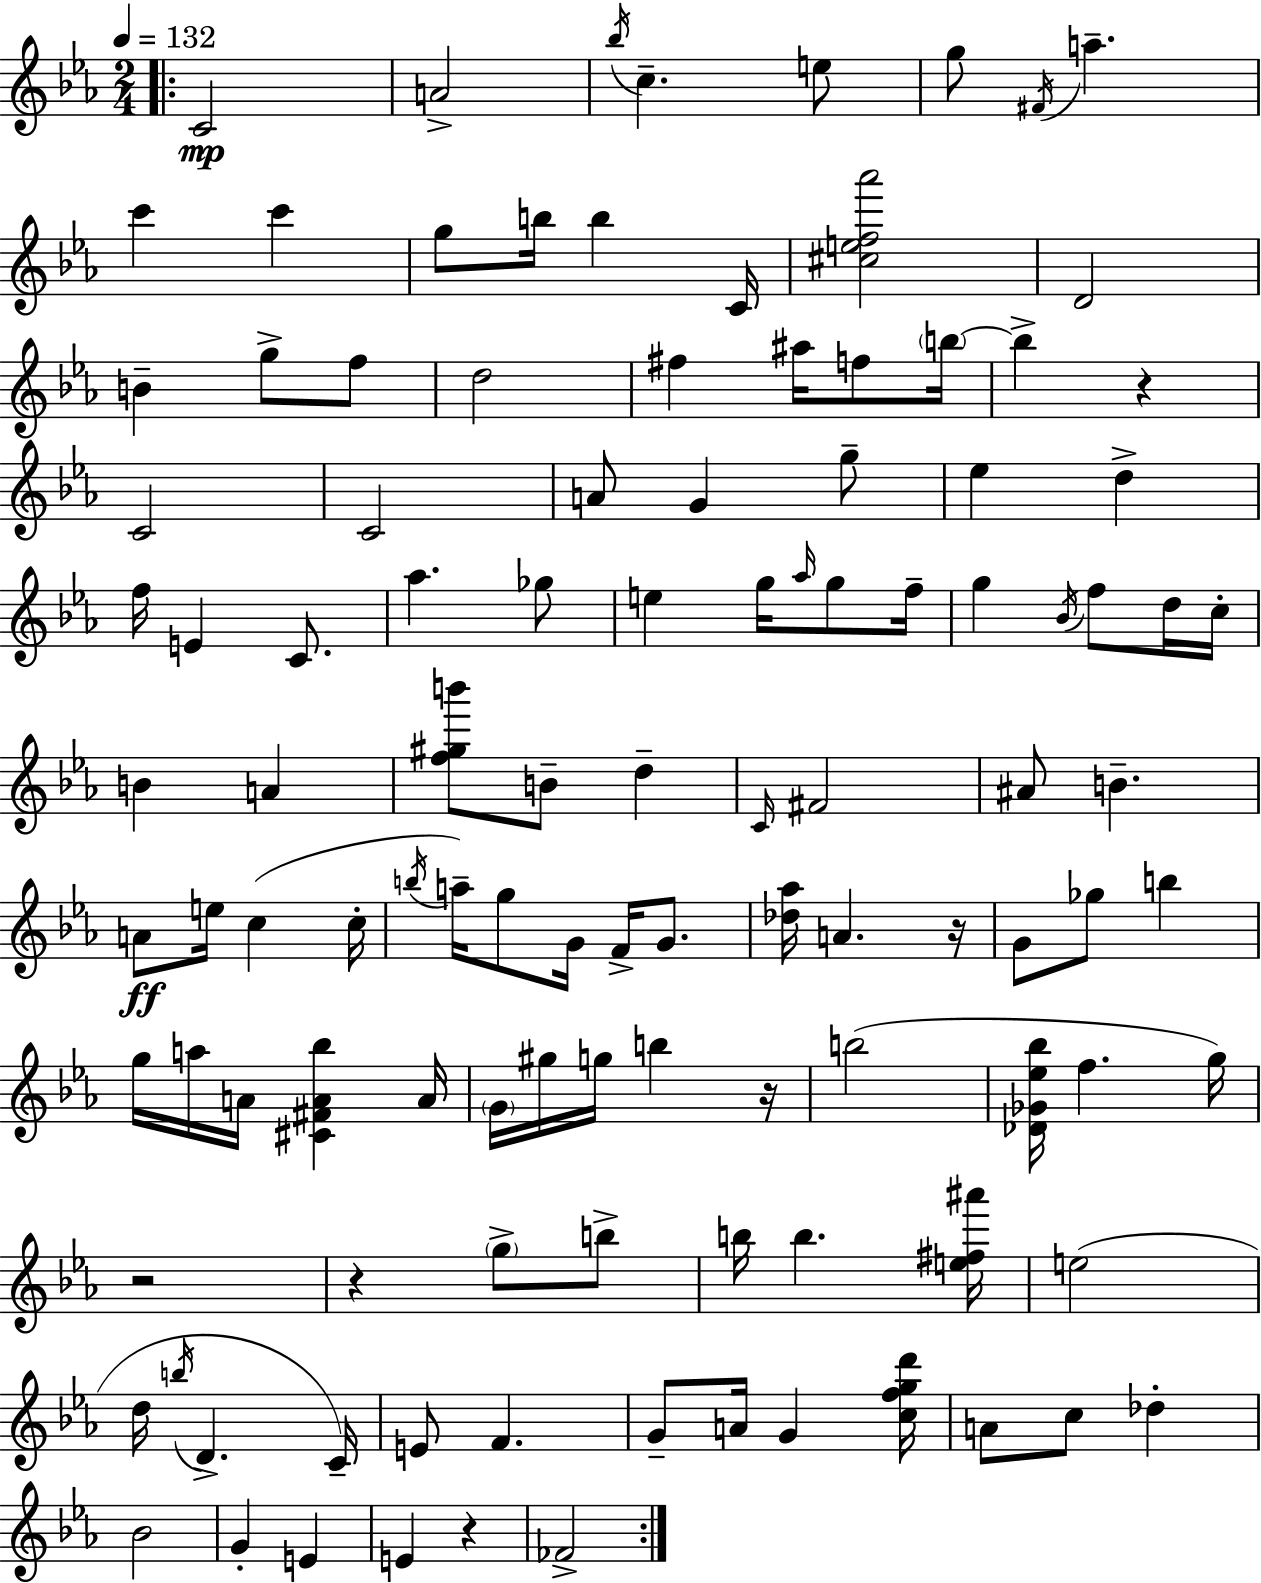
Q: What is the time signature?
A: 2/4